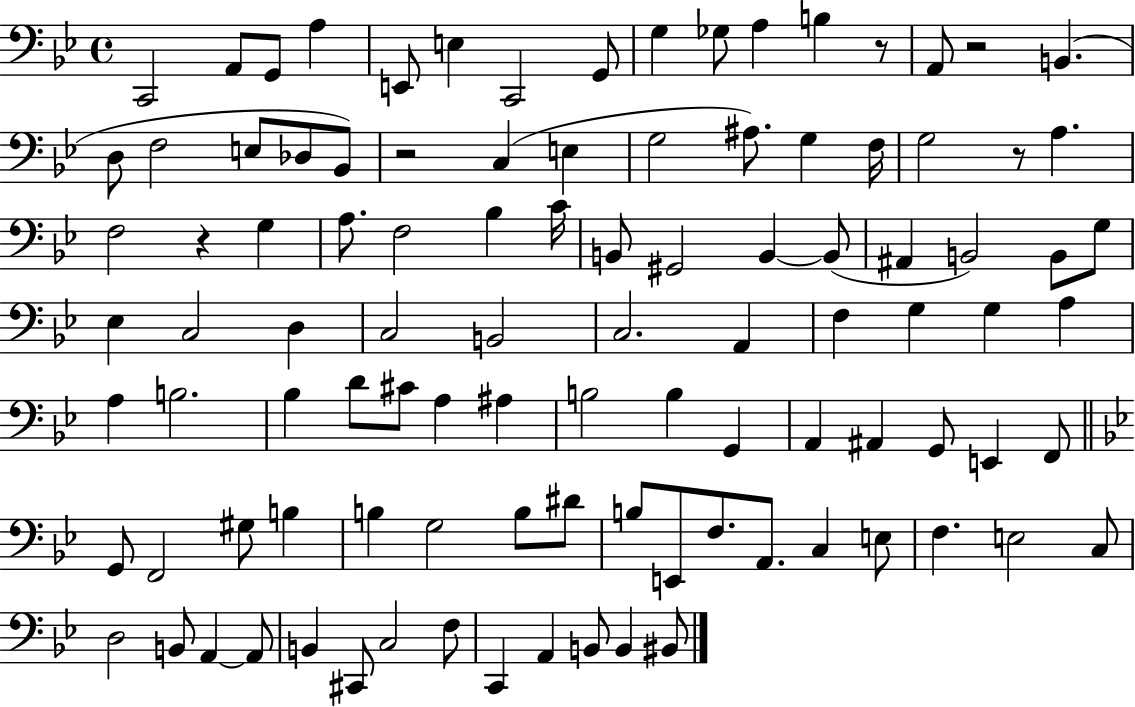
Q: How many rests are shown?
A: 5